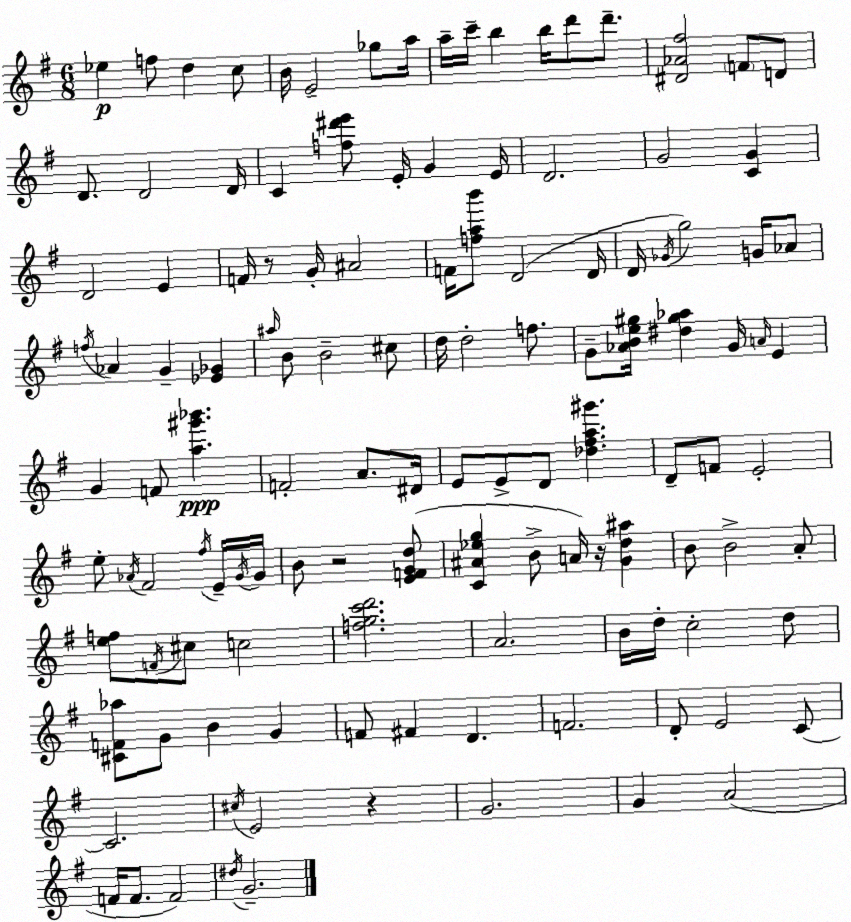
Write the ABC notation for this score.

X:1
T:
M:6/8
L:1/8
K:Em
!p!_e2 =f d2 c | B/2 !tenuto!E4 _g a/2 | !tenuto!a/2 !tenuto!c'/2 b2 b/2 d' !tenuto!d'3/2 | [^D_Af]4 =F =D |
D3/2 D4 D/2 | C2 [=f^d'e'] .E/2 G2 E/2 | D6 | G4 [CG]2 |
D4 E2 | =F/2 z .G/2 ^A4 | =F/2 [=fab'] (D4 D/2 | D/2 {/_G/2} =g4) =G/2 _A |
{/=f/2} _A2 !tenuto!G2 [_E_G]2 | {^a/2} B !tenuto!B4 ^c | d/2 .d4 =f3/2 | !tenuto!G [_ABe^g]/2 [^d^g_a]2 =G/2 {=A/2} E2 |
G2 =F !ppp![a^g'_b']3 | .=F4 A3/2 ^D/2 | E !accent!E D [_dfa^g']3 | !tenuto!D =F .E4 |
.e {/_A/2} F4 {/f/2} !tenuto!E/2 {/G/2} G/2 | B z4 ([E=FGd] | [C^A_eg]2 !accent!B =A/2) z/2 [Gd^a]2 | B !accent!B4 .A |
[e=f] {/=F/2} ^c =c4 | [=fgc'd']6 | A6 | B/2 .d/2 .c4 d |
[^C=F_a] G B2 G2 | =F ^F2 D3 | =F6 | .D E4 C- |
C6 | {/^c/2} E4 z2 | G6 | G2 (A4 |
=F/2 =F3/2 =F4) | {/^d/2} !tenuto!G6 |]